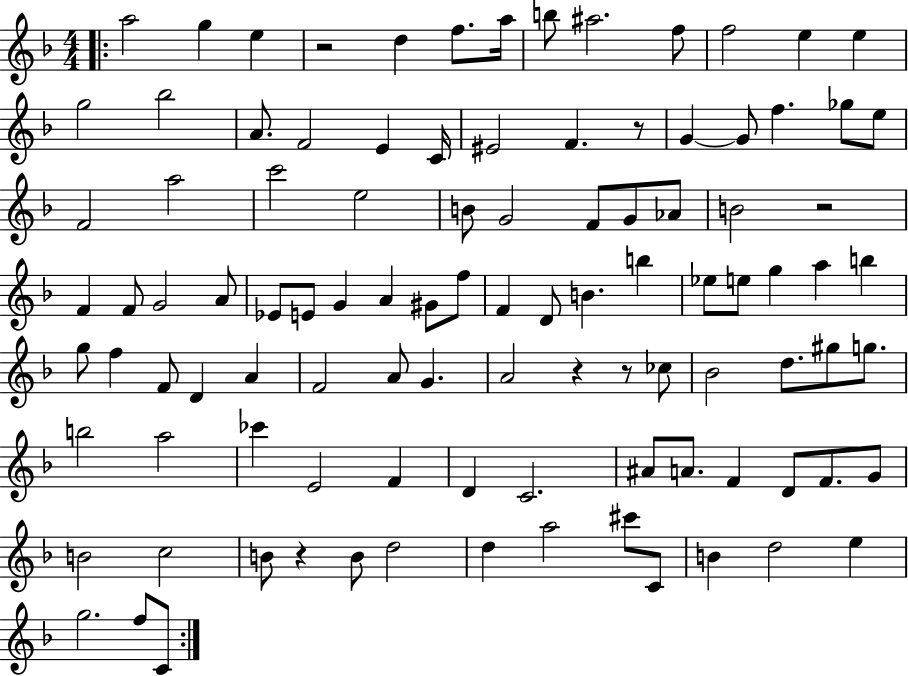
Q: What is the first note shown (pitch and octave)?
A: A5